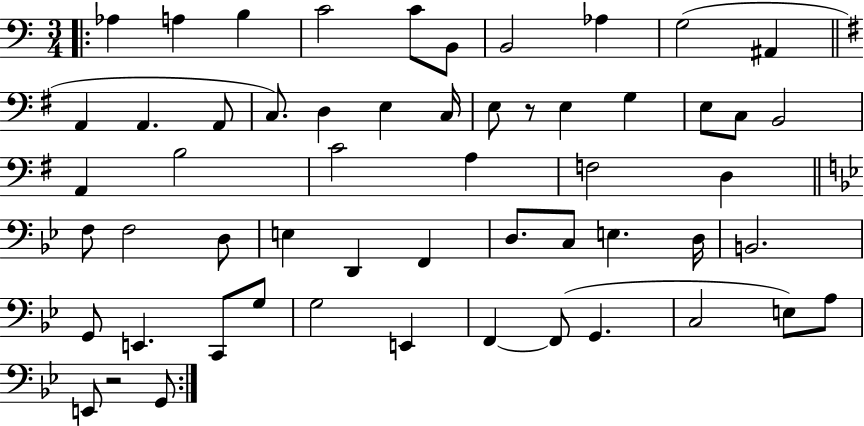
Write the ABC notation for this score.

X:1
T:
M:3/4
L:1/8
K:C clef=bass
|: _A,2 =A,2 B,2 | C4 C B,, | B,,4 _A,2 | (G,4 ^A,,2 ||
K:Em clef=bass
A,,2 A,,3 A,, | C,3/2) D,2 E,2 C,/2 | E, z E,2 G,2 | E, C, B,,4 |
A,,2 B,4 | C4 A,2 | =F,4 D,2 ||
K:Gm clef=bass
F, F,4 D, | =E,2 D,,2 F,,2 | D,3/2 C, =E,3 D,/2 | =B,,6 |
G,, =E,,3 C,, G, | G,4 =E,,2 | F,,2- (F,, G,,3 | C,4 =E,) A, |
=E,, z4 G,, :|